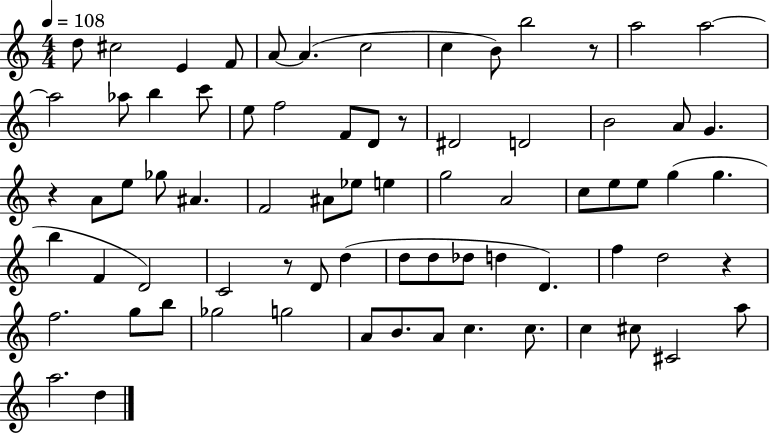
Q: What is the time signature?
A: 4/4